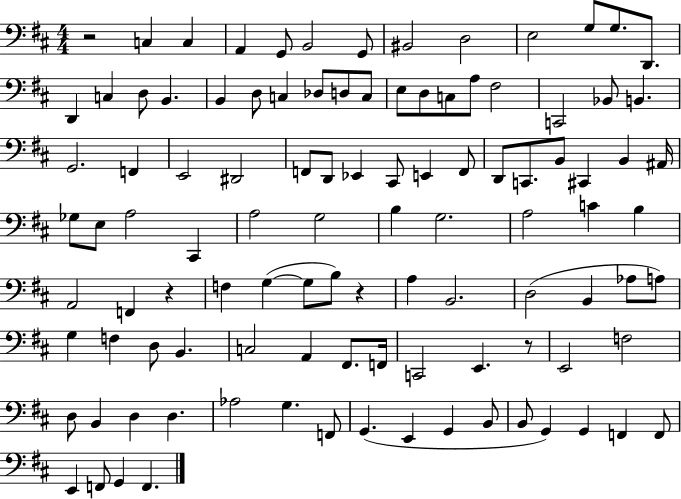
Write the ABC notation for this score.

X:1
T:
M:4/4
L:1/8
K:D clef=bass
z4 =C,2 =C,2 | A,,2 G,, B,,4 G,, | ^B,,4 D,4 | E,4 G, G,3/2 D,,3/2 |
D,,2 =C,2 D, B,,3 | B,,2 D, =C,2 _D, =D, =C, | E, D, =C, A, F,4 | =C,,4 _B,, =B,,3 |
G,,6 =F,,2 | E,,4 ^D,,4 | =F,, D,, _E,,2 C,, =E,,2 =F,, | D,, =C,,3/2 B,, ^C,,2 B,,2 ^A,,/2 |
_G, E, A,4 C,,2 | A,4 G,4 | B,2 G,6 | A,4 =C2 B,2 |
A,,4 =F,,2 z2 | =F,2 (G,2- G, B,) z2 | A,2 B,,6 | (D,4 B,,2 _A, =A,) |
G,2 =F,2 D, B,,3 | =C,4 A,,2 F,,3/2 =F,,/2 | =C,,4 E,,3 z | E,,4 =F,4 |
D, B,,2 D,2 D,3 | _A,4 G,3 =F,, | (G,,3 E,,2 G,,2 B,, | B,, G,,2) G,,2 =F,,2 =F,, |
E,,2 =F,, G,,2 =F,,3 |]